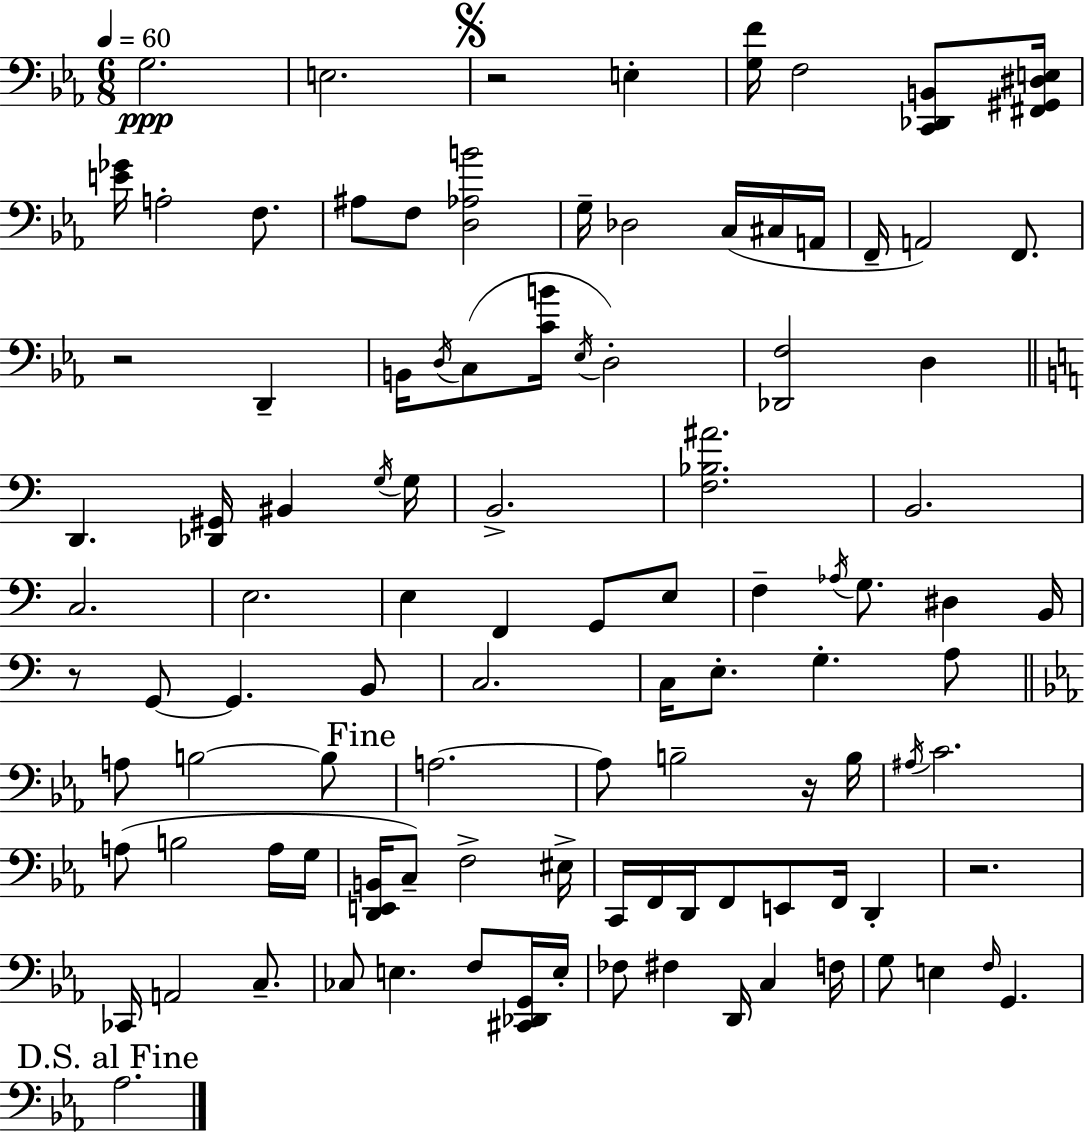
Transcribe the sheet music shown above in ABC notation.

X:1
T:
M:6/8
L:1/8
Q:1/4=60
K:Eb clef=bass
!ppp!G,6 | =E,6 !segno!| z4 .=E,2 | [G,F]/2 F,4 [C,,_D,,=B,,] [^F,,^G,,^D,=E,]/2 |
[=E_G]/2 .=A,4 F,3/2 | ^A, F, [D,_A,=B]4 | !tenuto!G,/2 _D,4 (C,/2 ^C,/2 =A,,/2 | !tenuto!F,,/2 =A,,4) F,,3/2 |
z4 !tenuto!D,,2 | =B,,/2 {/D,/2} (C, [C=B]/2 {/E,/2} .D,4) | [_D,,F,]4 =D,2 ||
K:C clef=bass
D,,3 [_D,,^G,,]/2 ^B,,2 {/=G,/2} =G,/2 | !accent!B,,6 | [F,_B,^A]6 | B,,6 |
C,6 | E,6 | E,2 F,,2 G,, E, | !tenuto!F,2 {/_A,/2} G,3/2 ^D,2 B,,/2 |
z G,,- G,,3 B,, | C,6 | C,/2 .E,3/2 .G,3 A, ||
K:Eb clef=bass
=A, =B,4- =B, "^Fine"| =A,6- | =A, !tenuto!=B,4 z/2 =B,/2 | {/^A,/2} C6 |
(=A, =B,4 =A,/2 G,/2 | [D,,=E,,=B,,]/2 !tenuto!C,) !accent!F,4 !accent!^E,/2 | C,,/2 F,,/2 D,,/2 F,, =E,, F,,/2 .D,,2 | z6 |
_C,,/2 =A,,4 !tenuto!=C,3/2 | _C, =E,3 F, [^C,,_D,,G,,]/2 .=E,/2 | _F, ^F,2 D,,/2 C,2 =F,/2 | G, =E,2 {F,/2} G,,3 |
A,6 "^D.S. al Fine"|]